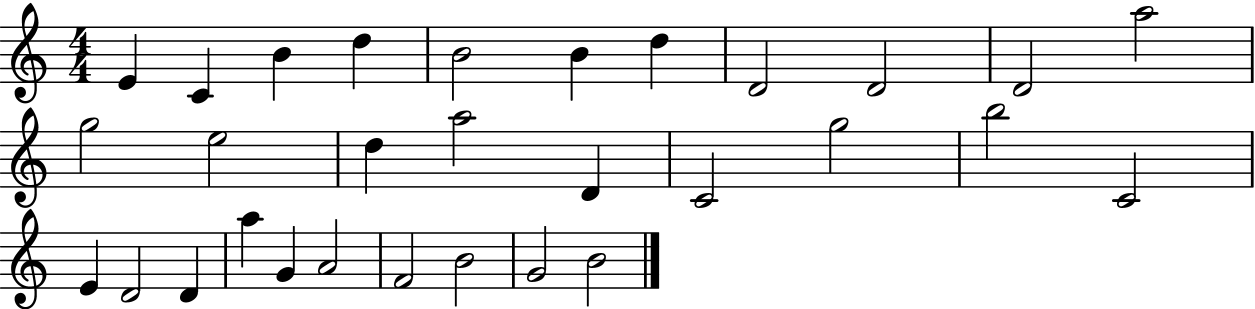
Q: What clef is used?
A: treble